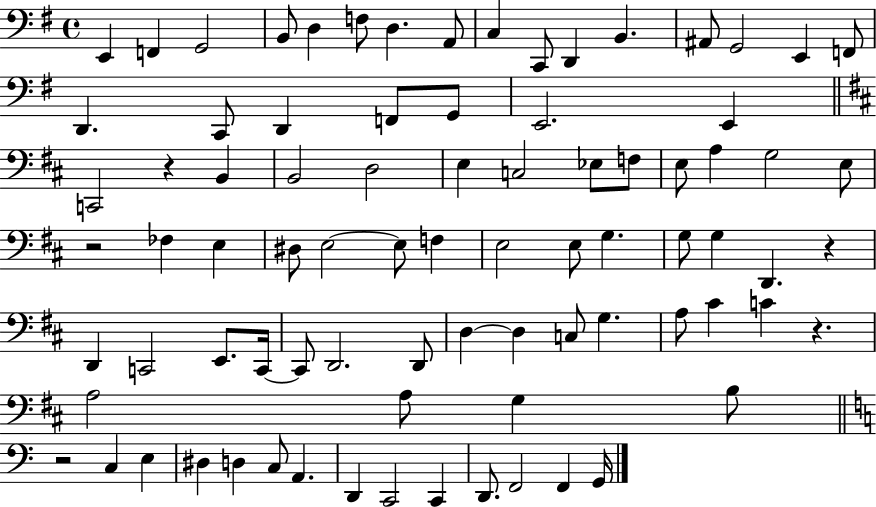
{
  \clef bass
  \time 4/4
  \defaultTimeSignature
  \key g \major
  e,4 f,4 g,2 | b,8 d4 f8 d4. a,8 | c4 c,8 d,4 b,4. | ais,8 g,2 e,4 f,8 | \break d,4. c,8 d,4 f,8 g,8 | e,2. e,4 | \bar "||" \break \key b \minor c,2 r4 b,4 | b,2 d2 | e4 c2 ees8 f8 | e8 a4 g2 e8 | \break r2 fes4 e4 | dis8 e2~ e8 f4 | e2 e8 g4. | g8 g4 d,4. r4 | \break d,4 c,2 e,8. c,16~ | c,8 d,2. d,8 | d4~ d4 c8 g4. | a8 cis'4 c'4 r4. | \break a2 a8 g4 b8 | \bar "||" \break \key a \minor r2 c4 e4 | dis4 d4 c8 a,4. | d,4 c,2 c,4 | d,8. f,2 f,4 g,16 | \break \bar "|."
}